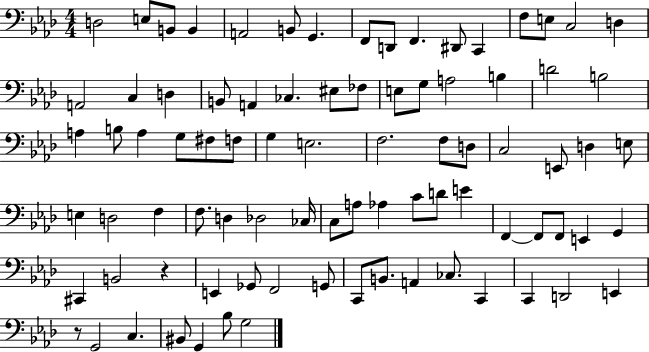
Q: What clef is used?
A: bass